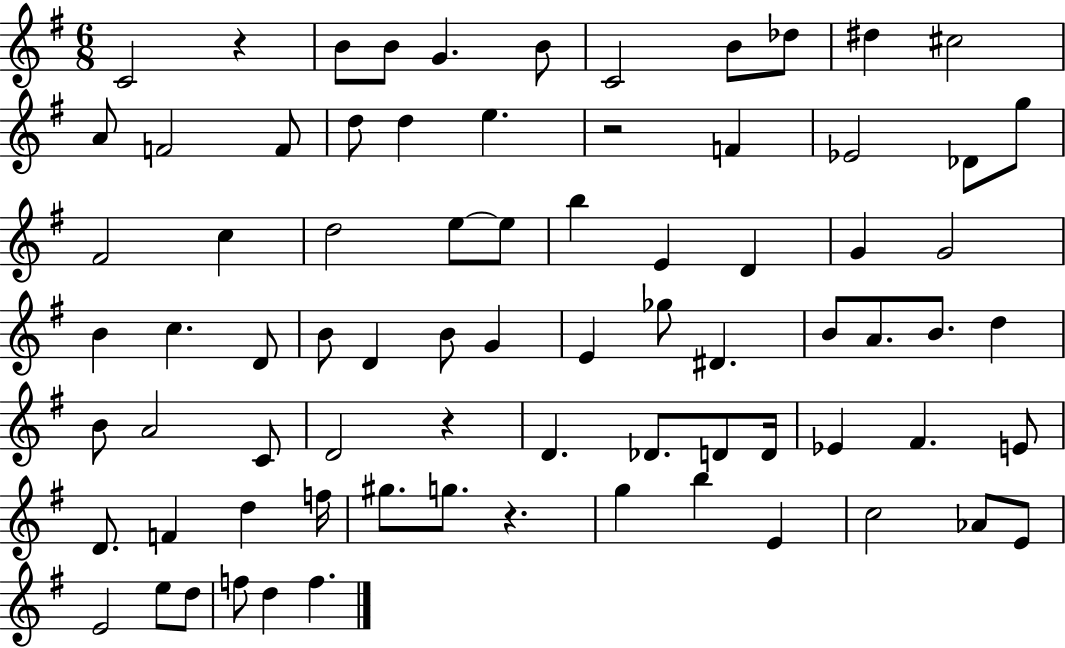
C4/h R/q B4/e B4/e G4/q. B4/e C4/h B4/e Db5/e D#5/q C#5/h A4/e F4/h F4/e D5/e D5/q E5/q. R/h F4/q Eb4/h Db4/e G5/e F#4/h C5/q D5/h E5/e E5/e B5/q E4/q D4/q G4/q G4/h B4/q C5/q. D4/e B4/e D4/q B4/e G4/q E4/q Gb5/e D#4/q. B4/e A4/e. B4/e. D5/q B4/e A4/h C4/e D4/h R/q D4/q. Db4/e. D4/e D4/s Eb4/q F#4/q. E4/e D4/e. F4/q D5/q F5/s G#5/e. G5/e. R/q. G5/q B5/q E4/q C5/h Ab4/e E4/e E4/h E5/e D5/e F5/e D5/q F5/q.